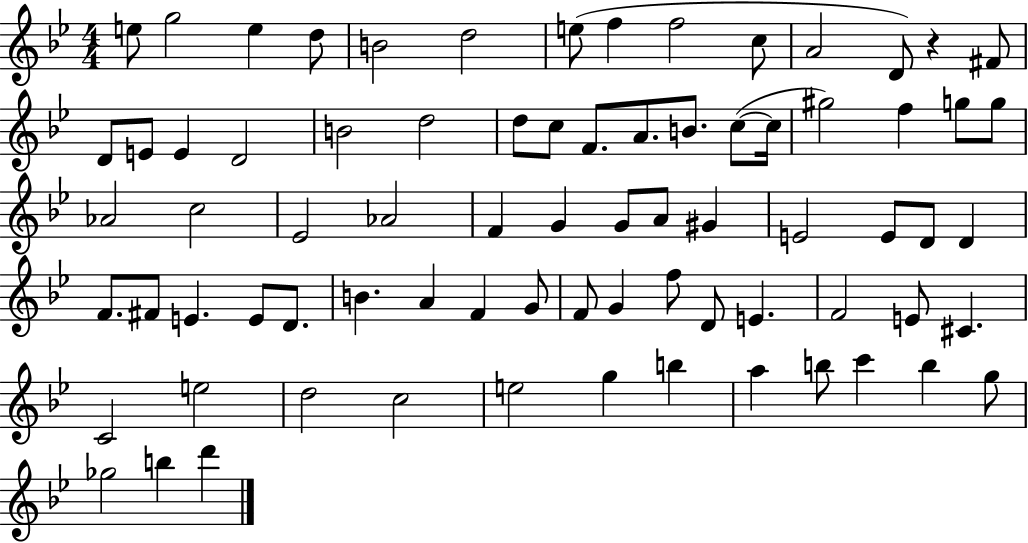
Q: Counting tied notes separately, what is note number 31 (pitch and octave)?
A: Ab4